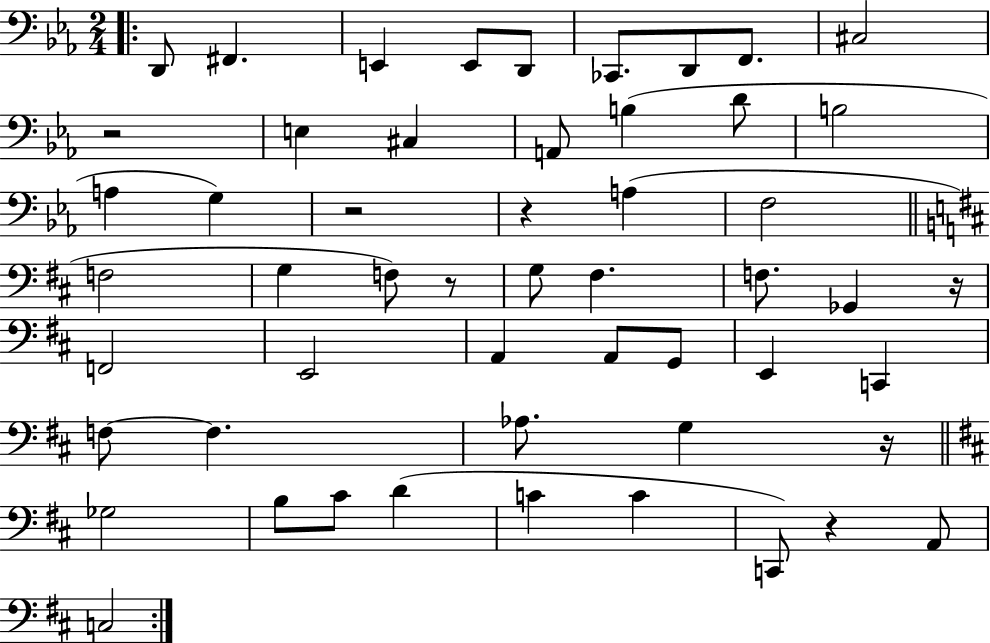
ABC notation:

X:1
T:
M:2/4
L:1/8
K:Eb clef=bass
|: D,, ^F,,3 | =E,,2 =E,, D,, | _C,,3/2 D,, F,,3/2 | ^C,4 |
z4 | =E,2 ^C,2 | =A,, (=B,2 D | =B,4 |
=A,2 G,2) | z4 | z2 (=A,2 | F,4 ||
K:Bm clef=bass
=F,4 | G,2 =F,) z | G, F,3 | =F,3/2 _G,,2 z/2 |
=F,,4 | E,,4 | A,,2 A,, G,, | E,,2 =C,,2 |
=F,- =F,3 | _A,3/2 G,2 z/2 ||
K:D clef=bass
_G,4 | B, C (D2 | =C2 =C2 | =C,,) z2 A,, |
=C,4 :|